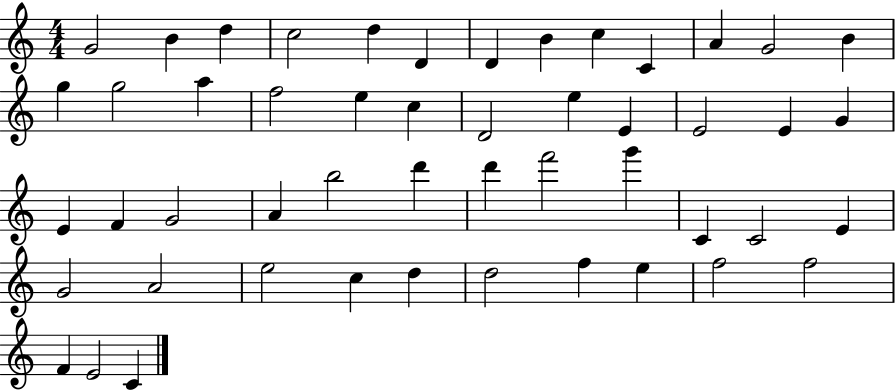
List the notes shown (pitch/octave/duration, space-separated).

G4/h B4/q D5/q C5/h D5/q D4/q D4/q B4/q C5/q C4/q A4/q G4/h B4/q G5/q G5/h A5/q F5/h E5/q C5/q D4/h E5/q E4/q E4/h E4/q G4/q E4/q F4/q G4/h A4/q B5/h D6/q D6/q F6/h G6/q C4/q C4/h E4/q G4/h A4/h E5/h C5/q D5/q D5/h F5/q E5/q F5/h F5/h F4/q E4/h C4/q